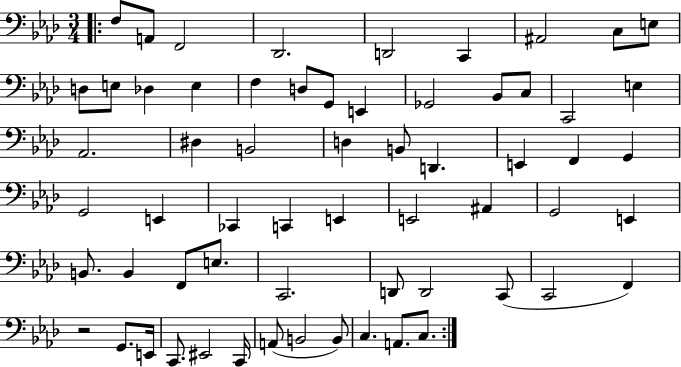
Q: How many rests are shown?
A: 1